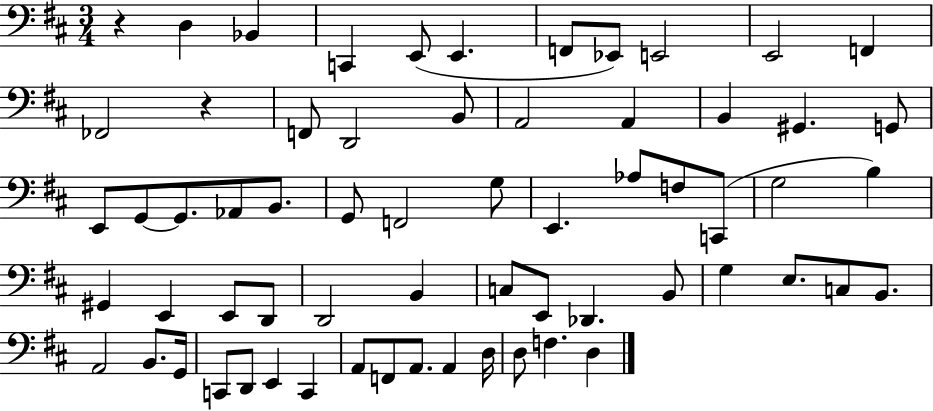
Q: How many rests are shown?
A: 2